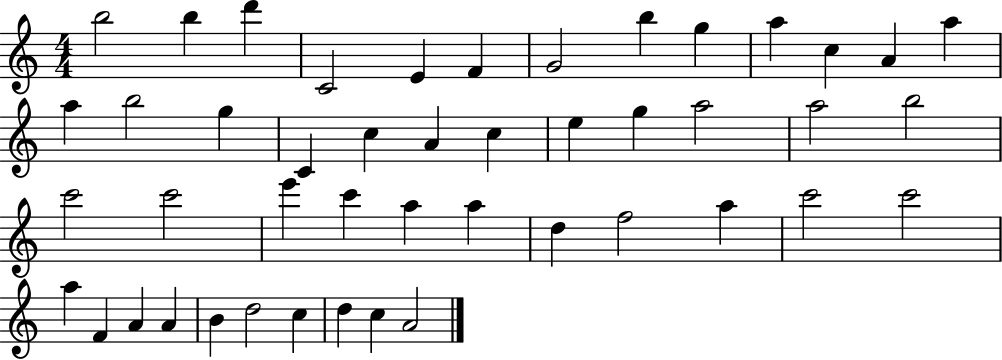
{
  \clef treble
  \numericTimeSignature
  \time 4/4
  \key c \major
  b''2 b''4 d'''4 | c'2 e'4 f'4 | g'2 b''4 g''4 | a''4 c''4 a'4 a''4 | \break a''4 b''2 g''4 | c'4 c''4 a'4 c''4 | e''4 g''4 a''2 | a''2 b''2 | \break c'''2 c'''2 | e'''4 c'''4 a''4 a''4 | d''4 f''2 a''4 | c'''2 c'''2 | \break a''4 f'4 a'4 a'4 | b'4 d''2 c''4 | d''4 c''4 a'2 | \bar "|."
}